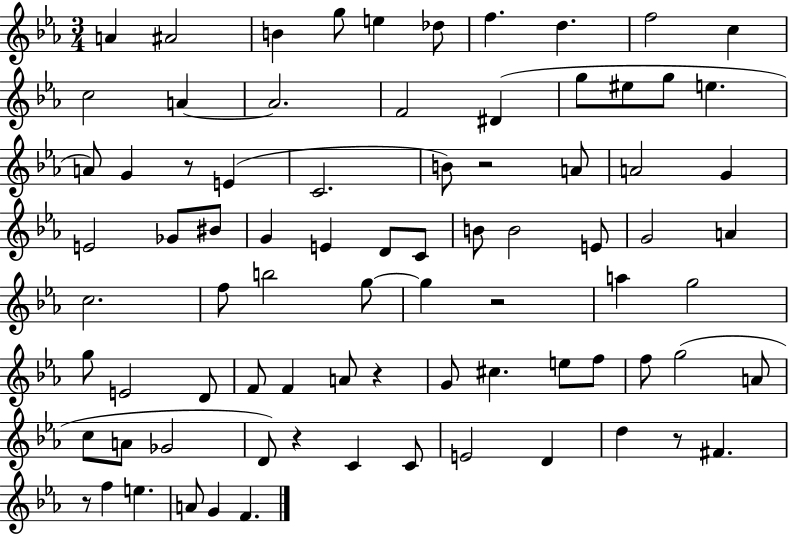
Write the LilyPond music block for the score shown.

{
  \clef treble
  \numericTimeSignature
  \time 3/4
  \key ees \major
  a'4 ais'2 | b'4 g''8 e''4 des''8 | f''4. d''4. | f''2 c''4 | \break c''2 a'4~ | a'2. | f'2 dis'4( | g''8 eis''8 g''8 e''4. | \break a'8) g'4 r8 e'4( | c'2. | b'8) r2 a'8 | a'2 g'4 | \break e'2 ges'8 bis'8 | g'4 e'4 d'8 c'8 | b'8 b'2 e'8 | g'2 a'4 | \break c''2. | f''8 b''2 g''8~ | g''4 r2 | a''4 g''2 | \break g''8 e'2 d'8 | f'8 f'4 a'8 r4 | g'8 cis''4. e''8 f''8 | f''8 g''2( a'8 | \break c''8 a'8 ges'2 | d'8) r4 c'4 c'8 | e'2 d'4 | d''4 r8 fis'4. | \break r8 f''4 e''4. | a'8 g'4 f'4. | \bar "|."
}